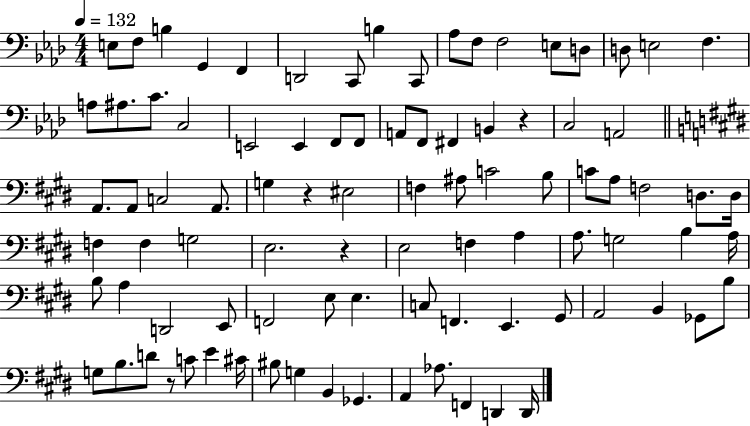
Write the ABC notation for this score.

X:1
T:
M:4/4
L:1/8
Q:1/4=132
K:Ab clef=bass
=E, F, =B,2 G,,2 F,,2 | =D,,4 C,, =B,2 C,, | A, F, F,4 =E, =D, | =D, =E,4 F,3 |
=A, ^A,3/2 C3/2 C,4 | =E,,4 =E,,2 F,, F,, | =A,, F,, ^F,,2 =B,,2 z2 | C,4 =A,,4 ||
K:E clef=bass
A,,3/2 A,, =C,4 A,,3/2 | =G,2 z2 ^E,4 | =F,2 ^A, =C4 B, | =C A, =F,4 =D,3/2 =D,/2 |
=F,2 =F,2 =G,4 | E,6 z2 | E,4 =F,2 A,2 | A,3/2 =G,4 B,2 A,/2 |
B, A,2 =D,,4 E,, | =F,,4 E, E,3 | =C, =F,,3 E,,3 G,, | A,,4 B,,2 _G,, B, |
=G, B,3/2 =D z =C E2 ^C/2 | ^B, =G,2 =B,,2 _G,,3 | A,,2 _A,3/2 =F,,2 =D,,2 =D,,/2 |]